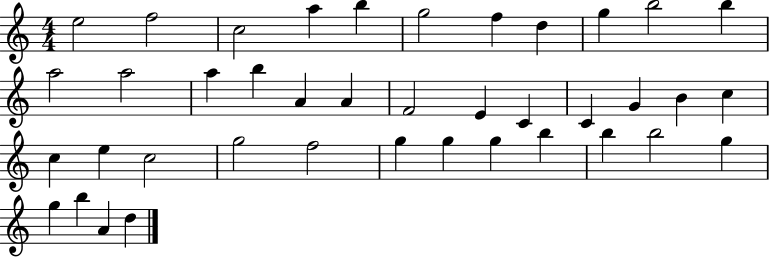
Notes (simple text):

E5/h F5/h C5/h A5/q B5/q G5/h F5/q D5/q G5/q B5/h B5/q A5/h A5/h A5/q B5/q A4/q A4/q F4/h E4/q C4/q C4/q G4/q B4/q C5/q C5/q E5/q C5/h G5/h F5/h G5/q G5/q G5/q B5/q B5/q B5/h G5/q G5/q B5/q A4/q D5/q